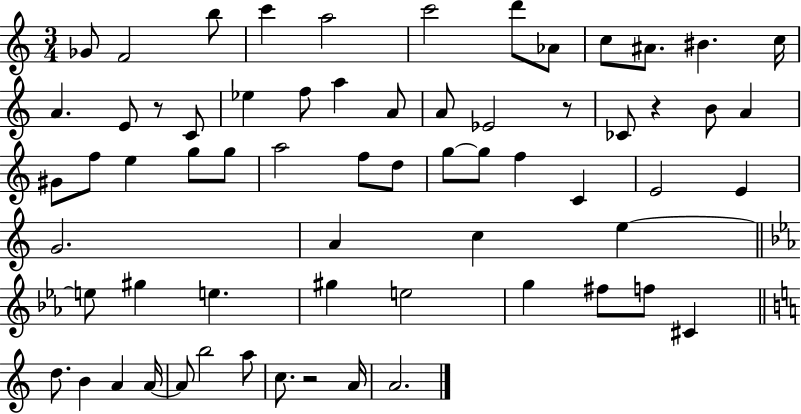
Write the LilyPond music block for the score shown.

{
  \clef treble
  \numericTimeSignature
  \time 3/4
  \key c \major
  ges'8 f'2 b''8 | c'''4 a''2 | c'''2 d'''8 aes'8 | c''8 ais'8. bis'4. c''16 | \break a'4. e'8 r8 c'8 | ees''4 f''8 a''4 a'8 | a'8 ees'2 r8 | ces'8 r4 b'8 a'4 | \break gis'8 f''8 e''4 g''8 g''8 | a''2 f''8 d''8 | g''8~ g''8 f''4 c'4 | e'2 e'4 | \break g'2. | a'4 c''4 e''4~ | \bar "||" \break \key ees \major e''8 gis''4 e''4. | gis''4 e''2 | g''4 fis''8 f''8 cis'4 | \bar "||" \break \key c \major d''8. b'4 a'4 a'16~ | a'8 b''2 a''8 | c''8. r2 a'16 | a'2. | \break \bar "|."
}